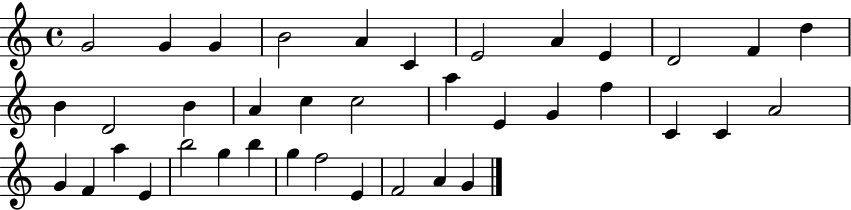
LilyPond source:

{
  \clef treble
  \time 4/4
  \defaultTimeSignature
  \key c \major
  g'2 g'4 g'4 | b'2 a'4 c'4 | e'2 a'4 e'4 | d'2 f'4 d''4 | \break b'4 d'2 b'4 | a'4 c''4 c''2 | a''4 e'4 g'4 f''4 | c'4 c'4 a'2 | \break g'4 f'4 a''4 e'4 | b''2 g''4 b''4 | g''4 f''2 e'4 | f'2 a'4 g'4 | \break \bar "|."
}